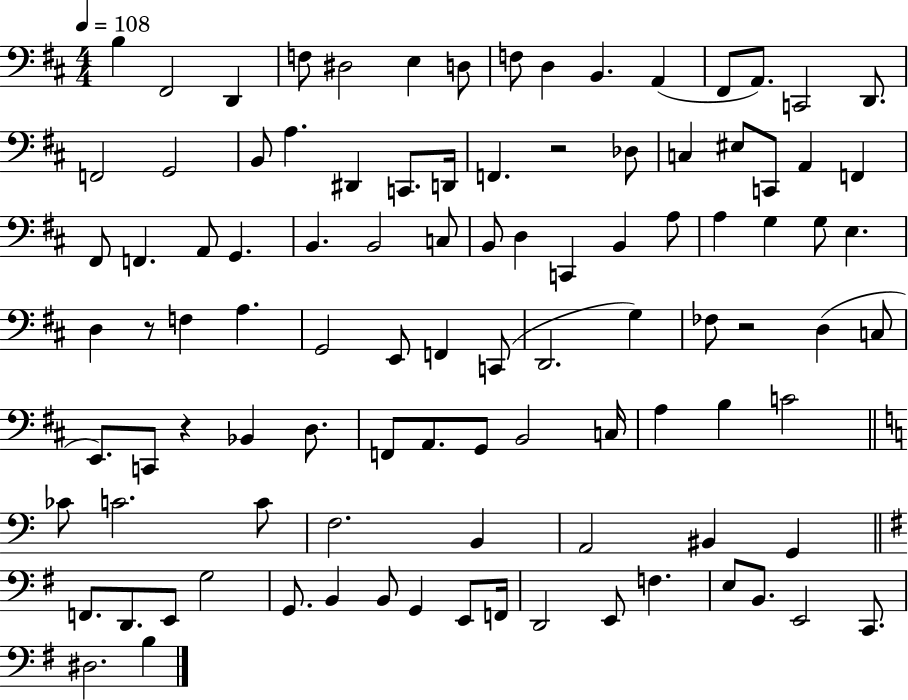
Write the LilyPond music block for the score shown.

{
  \clef bass
  \numericTimeSignature
  \time 4/4
  \key d \major
  \tempo 4 = 108
  b4 fis,2 d,4 | f8 dis2 e4 d8 | f8 d4 b,4. a,4( | fis,8 a,8.) c,2 d,8. | \break f,2 g,2 | b,8 a4. dis,4 c,8. d,16 | f,4. r2 des8 | c4 eis8 c,8 a,4 f,4 | \break fis,8 f,4. a,8 g,4. | b,4. b,2 c8 | b,8 d4 c,4 b,4 a8 | a4 g4 g8 e4. | \break d4 r8 f4 a4. | g,2 e,8 f,4 c,8( | d,2. g4) | fes8 r2 d4( c8 | \break e,8.) c,8 r4 bes,4 d8. | f,8 a,8. g,8 b,2 c16 | a4 b4 c'2 | \bar "||" \break \key c \major ces'8 c'2. c'8 | f2. b,4 | a,2 bis,4 g,4 | \bar "||" \break \key g \major f,8. d,8. e,8 g2 | g,8. b,4 b,8 g,4 e,8 f,16 | d,2 e,8 f4. | e8 b,8. e,2 c,8. | \break dis2. b4 | \bar "|."
}